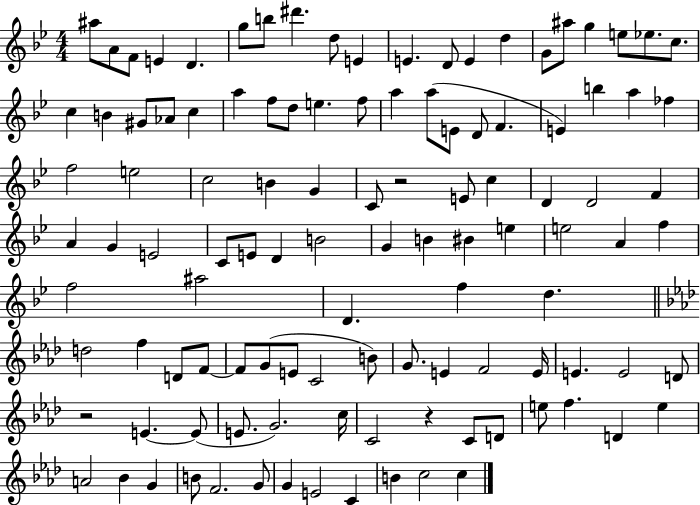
A#5/e A4/e F4/e E4/q D4/q. G5/e B5/e D#6/q. D5/e E4/q E4/q. D4/e E4/q D5/q G4/e A#5/e G5/q E5/e Eb5/e. C5/e. C5/q B4/q G#4/e Ab4/e C5/q A5/q F5/e D5/e E5/q. F5/e A5/q A5/e E4/e D4/e F4/q. E4/q B5/q A5/q Fb5/q F5/h E5/h C5/h B4/q G4/q C4/e R/h E4/e C5/q D4/q D4/h F4/q A4/q G4/q E4/h C4/e E4/e D4/q B4/h G4/q B4/q B#4/q E5/q E5/h A4/q F5/q F5/h A#5/h D4/q. F5/q D5/q. D5/h F5/q D4/e F4/e F4/e G4/e E4/e C4/h B4/e G4/e. E4/q F4/h E4/s E4/q. E4/h D4/e R/h E4/q. E4/e E4/e. G4/h. C5/s C4/h R/q C4/e D4/e E5/e F5/q. D4/q E5/q A4/h Bb4/q G4/q B4/e F4/h. G4/e G4/q E4/h C4/q B4/q C5/h C5/q